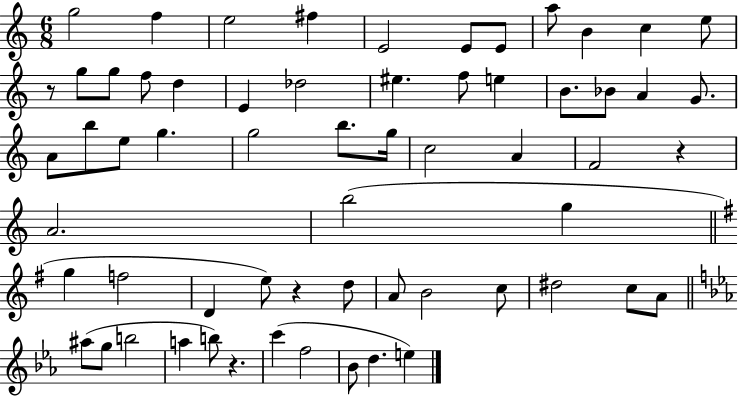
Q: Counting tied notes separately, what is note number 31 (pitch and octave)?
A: G5